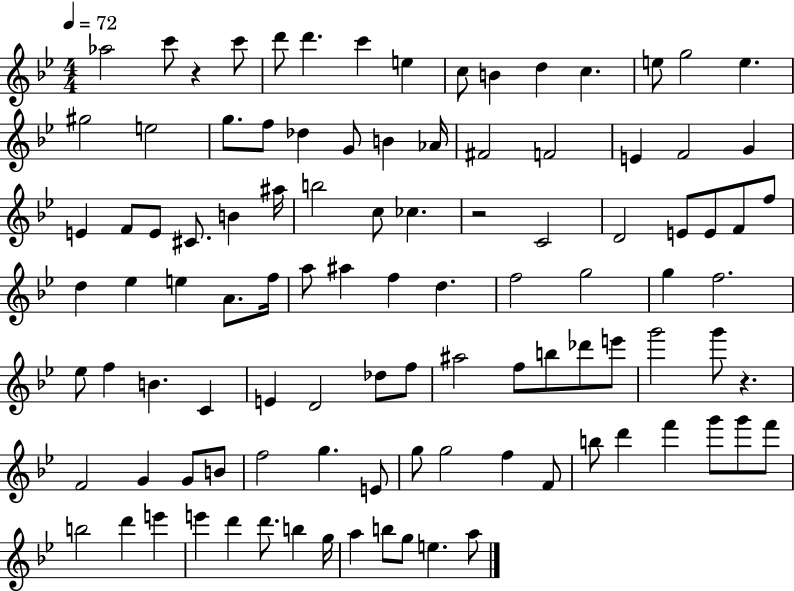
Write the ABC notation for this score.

X:1
T:
M:4/4
L:1/8
Q:1/4=72
K:Bb
_a4 c' z2 c' | d' d'3 c'2 =e2 | c =B2 d2 c3 | =e g4 =e3 |
^g4 =e4 | g3/2 f _d2 G =B2 _A/2 | ^F4 =F4 | =E2 F4 G2 |
=E2 F =E ^C3/2 =B2 ^a/2 | =b4 c _c3 | z4 C4 | D4 =E =E F f |
d2 e2 =e2 A3/2 f/2 | a ^a2 f2 d3 | f4 g4 | g2 f6 |
e f2 =B3 C2 | =E2 D4 _d f | ^a4 f =b _d' =e' | g'4 g' z3 |
F4 G2 G =B | f4 g3 =E | g g4 f2 F | =b d'2 f'2 g' g' f' |
=b4 d'2 =e'2 | =e'2 d'2 d'3/2 =b2 g/2 | a2 =b g =e3 a |]